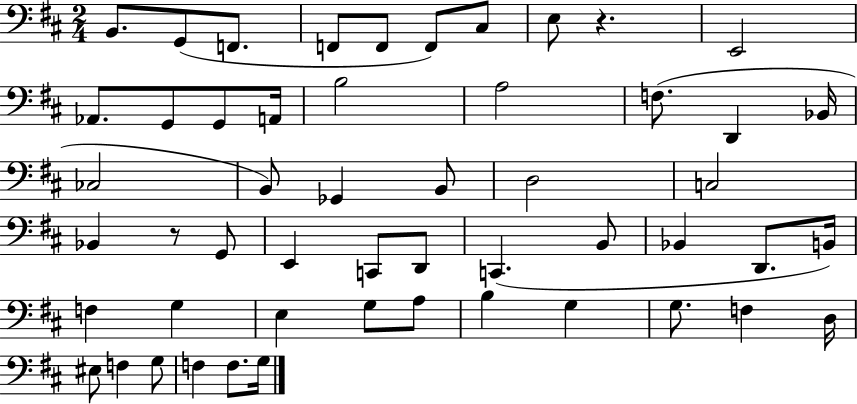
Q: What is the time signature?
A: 2/4